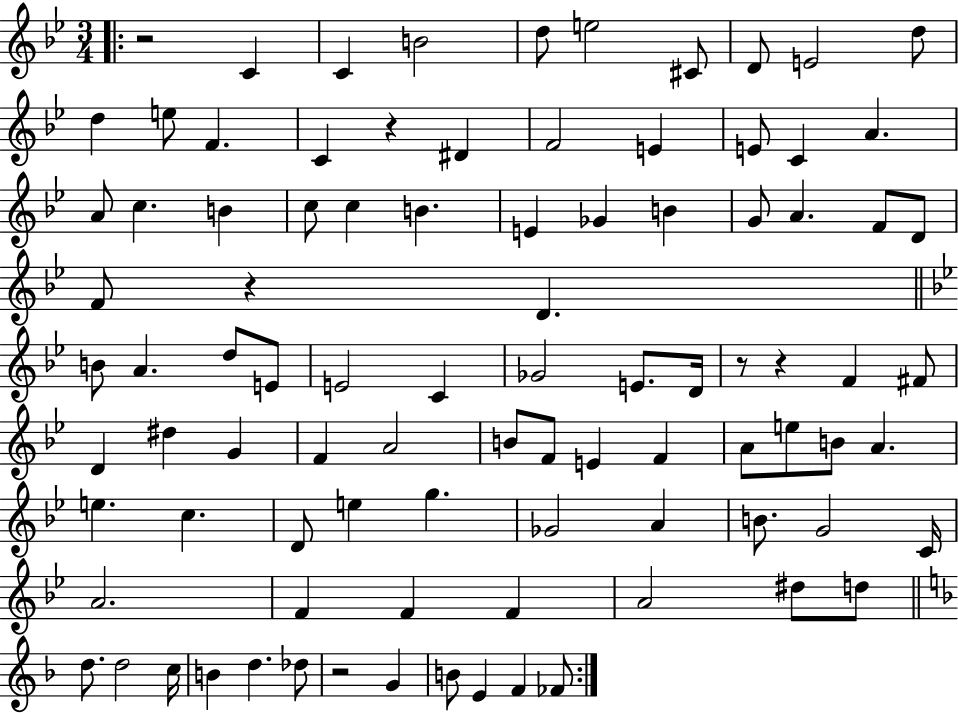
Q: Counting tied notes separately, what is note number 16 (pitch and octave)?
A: E4